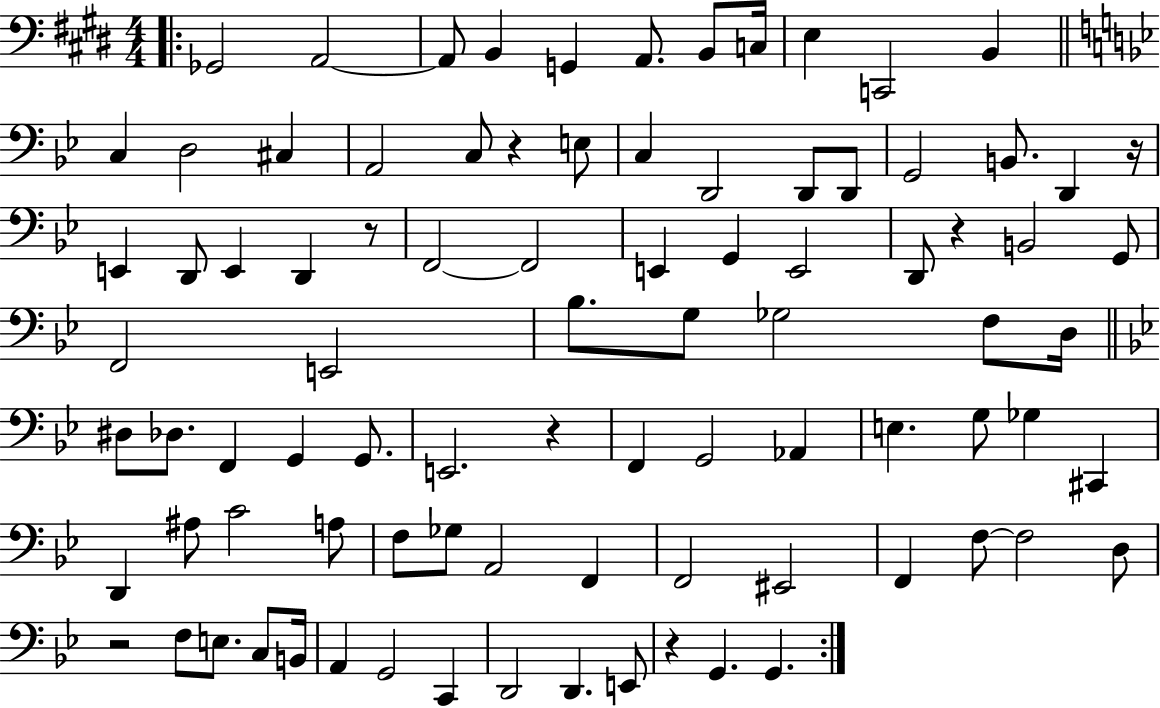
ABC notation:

X:1
T:
M:4/4
L:1/8
K:E clef=bass
|: _G,,4 A,,4- | A,, B,,2 =G,,2 A,,3/2 B,, =C,/2 | E,2 =C,,4 B,,2 ||
K:Gm clef=bass
C,2 D,4 ^C,2 | A,,4 C, z2 =E, | C,2 D,,4 D,, D,, | G,,4 =B,,3/2 D,,2 z/2 |
=E,,2 D,, =E,,2 D,,2 z | F,,4- F,,4 | =E,,2 G,,2 =E,,4 | D,, z2 =B,,4 G,, |
F,,4 =E,,4 | B,3/2 G, _G,4 F, D,/2 ||
K:Bb clef=bass
^D, _D,3/2 F,,2 G,,2 G,,3/2 | =E,,6 z2 | F,,2 G,,4 _A,,2 | =E,3 G, _G,2 ^C,,2 |
D,,2 ^A, C4 =A, | F, _G, A,,4 F,,2 | F,,4 ^E,,4 | F,,2 F,- F,4 D, |
z4 F, =E,3/2 C, =B,,/2 | A,,2 G,,4 C,,2 | D,,4 D,,3 =E,, | z2 G,,3 G,,3 :|